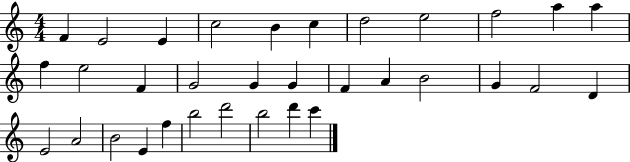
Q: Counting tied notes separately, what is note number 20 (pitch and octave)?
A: B4